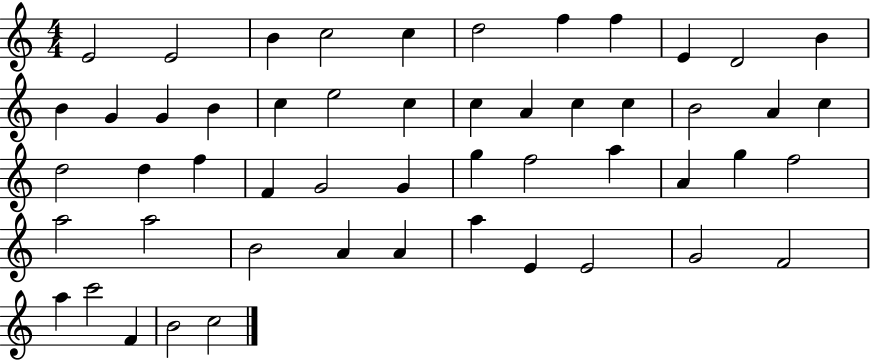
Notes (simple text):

E4/h E4/h B4/q C5/h C5/q D5/h F5/q F5/q E4/q D4/h B4/q B4/q G4/q G4/q B4/q C5/q E5/h C5/q C5/q A4/q C5/q C5/q B4/h A4/q C5/q D5/h D5/q F5/q F4/q G4/h G4/q G5/q F5/h A5/q A4/q G5/q F5/h A5/h A5/h B4/h A4/q A4/q A5/q E4/q E4/h G4/h F4/h A5/q C6/h F4/q B4/h C5/h